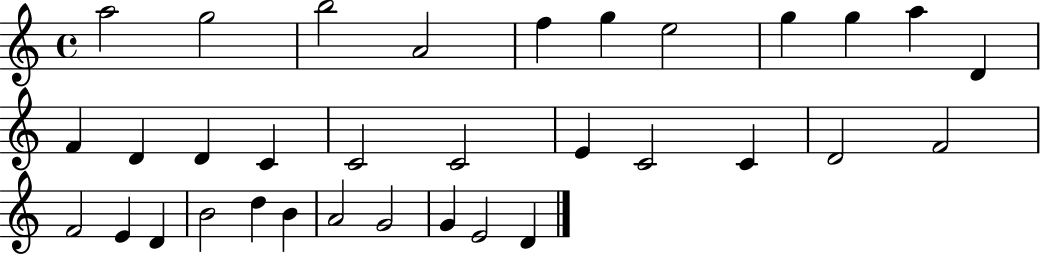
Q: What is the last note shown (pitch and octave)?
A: D4